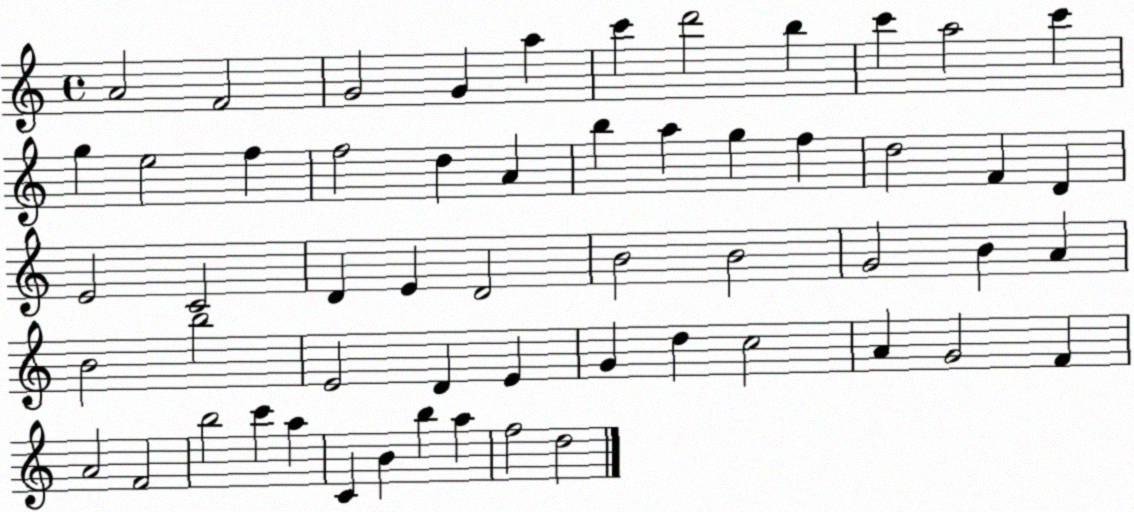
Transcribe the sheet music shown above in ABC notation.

X:1
T:
M:C
L:1/8
K:C
A4 F4 | G4 G2 a2 | c'2 d'4 b2 | c'2 a4 c'2 |
g2 e4 f2 | f4 d2 A2 | b2 a2 g2 f2 | d4 F2 D2 |
E4 C4 | D2 E2 D4 | B4 B4 | G4 B2 A2 |
B4 b4 | E4 D2 E2 | G2 d2 c4 | A2 G4 F2 |
A4 F4 | b4 c'2 a2 | C2 B2 b2 a2 | f4 d4 |]